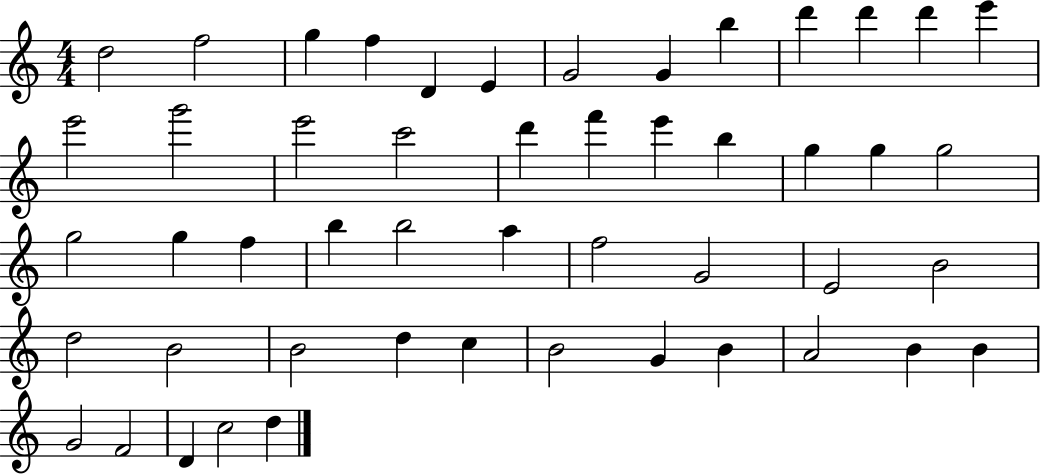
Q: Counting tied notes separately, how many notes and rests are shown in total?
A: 50